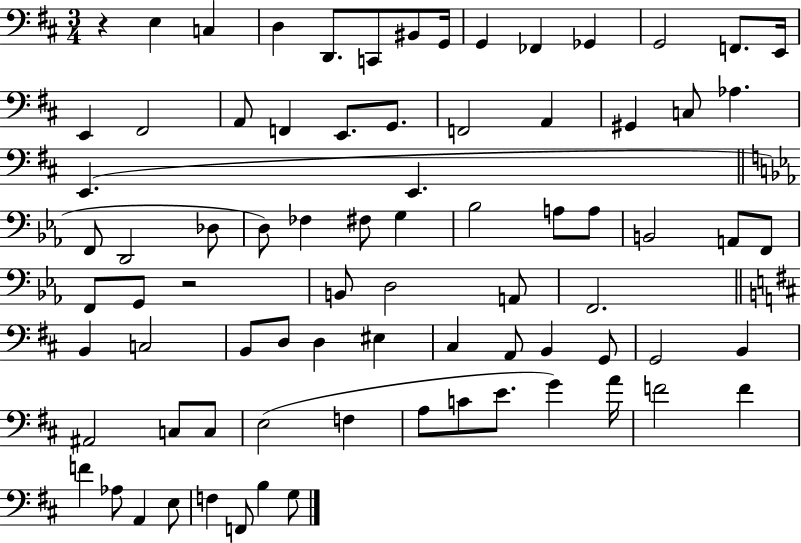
R/q E3/q C3/q D3/q D2/e. C2/e B#2/e G2/s G2/q Fb2/q Gb2/q G2/h F2/e. E2/s E2/q F#2/h A2/e F2/q E2/e. G2/e. F2/h A2/q G#2/q C3/e Ab3/q. E2/q. E2/q. F2/e D2/h Db3/e D3/e Fb3/q F#3/e G3/q Bb3/h A3/e A3/e B2/h A2/e F2/e F2/e G2/e R/h B2/e D3/h A2/e F2/h. B2/q C3/h B2/e D3/e D3/q E#3/q C#3/q A2/e B2/q G2/e G2/h B2/q A#2/h C3/e C3/e E3/h F3/q A3/e C4/e E4/e. G4/q A4/s F4/h F4/q F4/q Ab3/e A2/q E3/e F3/q F2/e B3/q G3/e